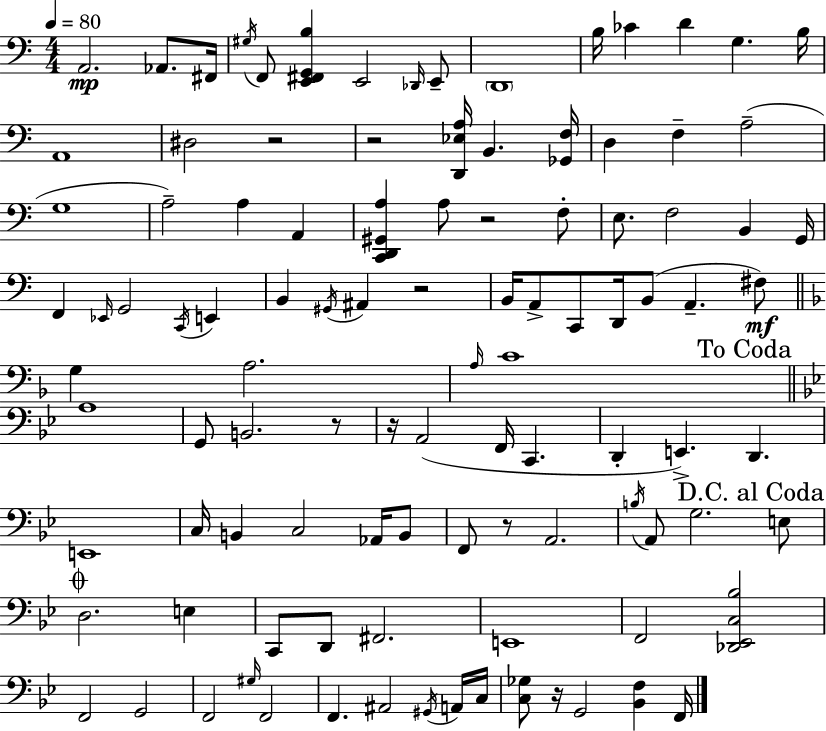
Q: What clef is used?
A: bass